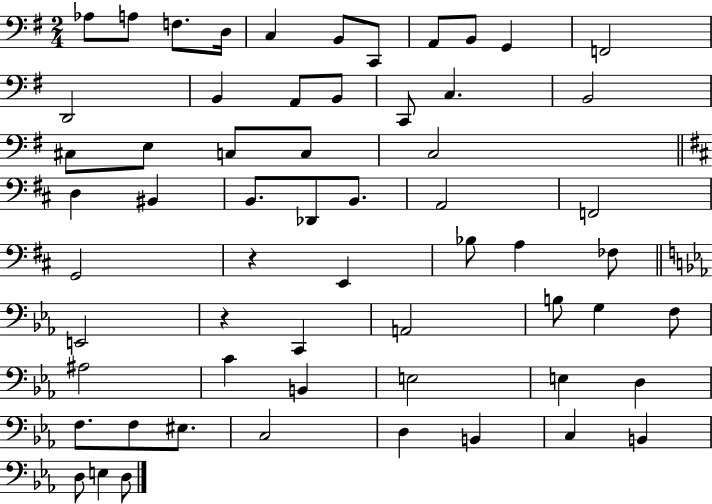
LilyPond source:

{
  \clef bass
  \numericTimeSignature
  \time 2/4
  \key g \major
  aes8 a8 f8. d16 | c4 b,8 c,8 | a,8 b,8 g,4 | f,2 | \break d,2 | b,4 a,8 b,8 | c,8 c4. | b,2 | \break cis8 e8 c8 c8 | c2 | \bar "||" \break \key d \major d4 bis,4 | b,8. des,8 b,8. | a,2 | f,2 | \break g,2 | r4 e,4 | bes8 a4 fes8 | \bar "||" \break \key ees \major e,2 | r4 c,4 | a,2 | b8 g4 f8 | \break ais2 | c'4 b,4 | e2 | e4 d4 | \break f8. f8 eis8. | c2 | d4 b,4 | c4 b,4 | \break d8 e4 d8 | \bar "|."
}